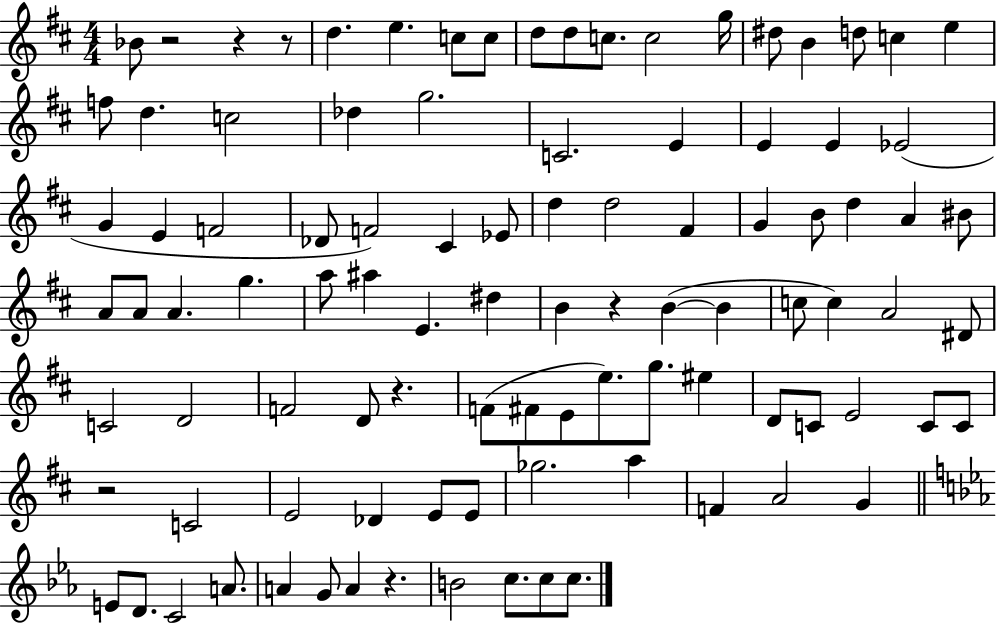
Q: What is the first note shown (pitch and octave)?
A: Bb4